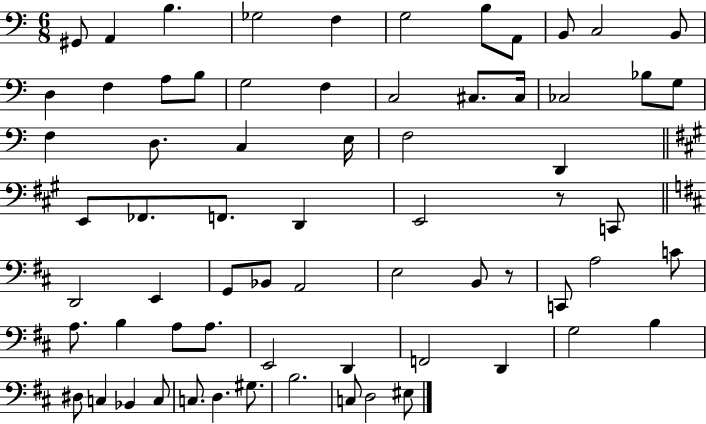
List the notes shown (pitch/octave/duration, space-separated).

G#2/e A2/q B3/q. Gb3/h F3/q G3/h B3/e A2/e B2/e C3/h B2/e D3/q F3/q A3/e B3/e G3/h F3/q C3/h C#3/e. C#3/s Cb3/h Bb3/e G3/e F3/q D3/e. C3/q E3/s F3/h D2/q E2/e Fb2/e. F2/e. D2/q E2/h R/e C2/e D2/h E2/q G2/e Bb2/e A2/h E3/h B2/e R/e C2/e A3/h C4/e A3/e. B3/q A3/e A3/e. E2/h D2/q F2/h D2/q G3/h B3/q D#3/e C3/q Bb2/q C3/e C3/e. D3/q. G#3/e. B3/h. C3/e D3/h E#3/e